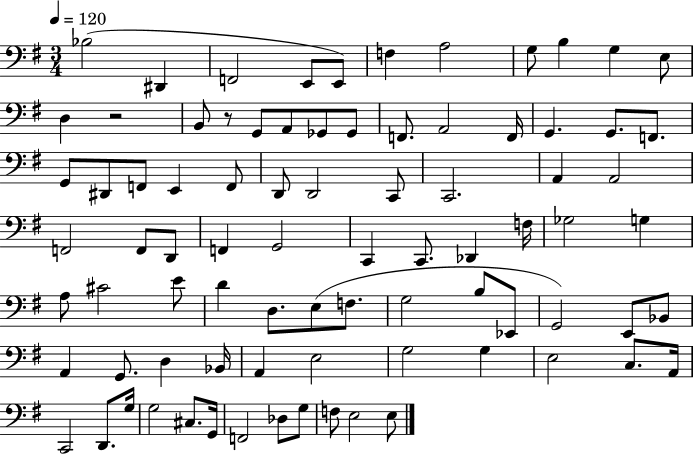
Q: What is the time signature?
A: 3/4